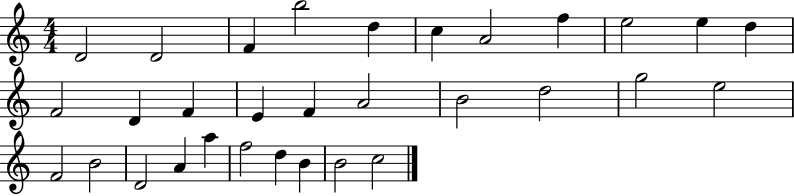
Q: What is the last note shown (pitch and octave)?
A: C5